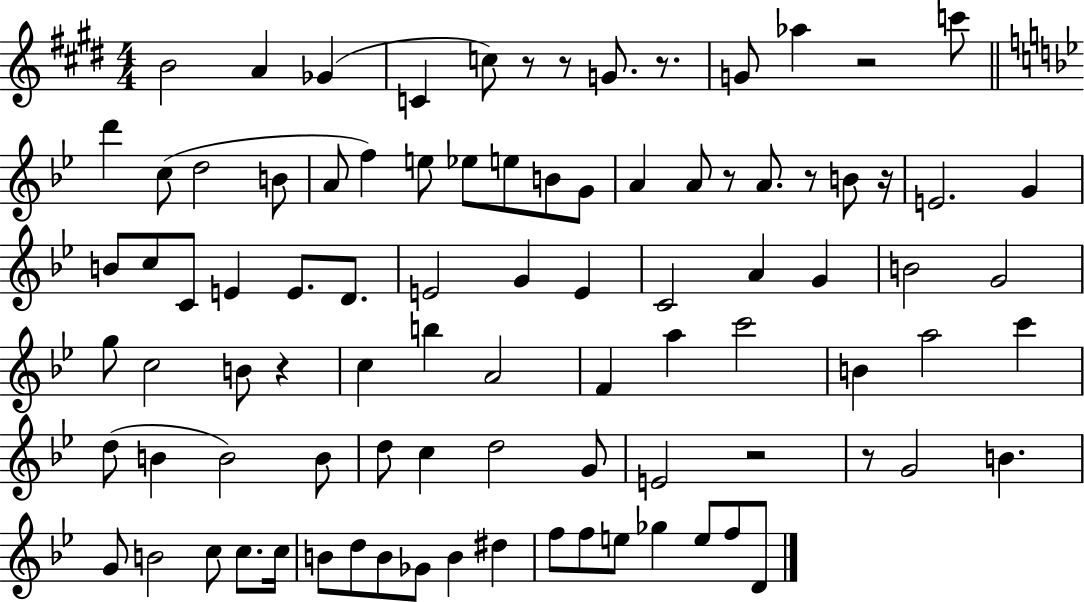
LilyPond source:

{
  \clef treble
  \numericTimeSignature
  \time 4/4
  \key e \major
  b'2 a'4 ges'4( | c'4 c''8) r8 r8 g'8. r8. | g'8 aes''4 r2 c'''8 | \bar "||" \break \key bes \major d'''4 c''8( d''2 b'8 | a'8 f''4) e''8 ees''8 e''8 b'8 g'8 | a'4 a'8 r8 a'8. r8 b'8 r16 | e'2. g'4 | \break b'8 c''8 c'8 e'4 e'8. d'8. | e'2 g'4 e'4 | c'2 a'4 g'4 | b'2 g'2 | \break g''8 c''2 b'8 r4 | c''4 b''4 a'2 | f'4 a''4 c'''2 | b'4 a''2 c'''4 | \break d''8( b'4 b'2) b'8 | d''8 c''4 d''2 g'8 | e'2 r2 | r8 g'2 b'4. | \break g'8 b'2 c''8 c''8. c''16 | b'8 d''8 b'8 ges'8 b'4 dis''4 | f''8 f''8 e''8 ges''4 e''8 f''8 d'8 | \bar "|."
}